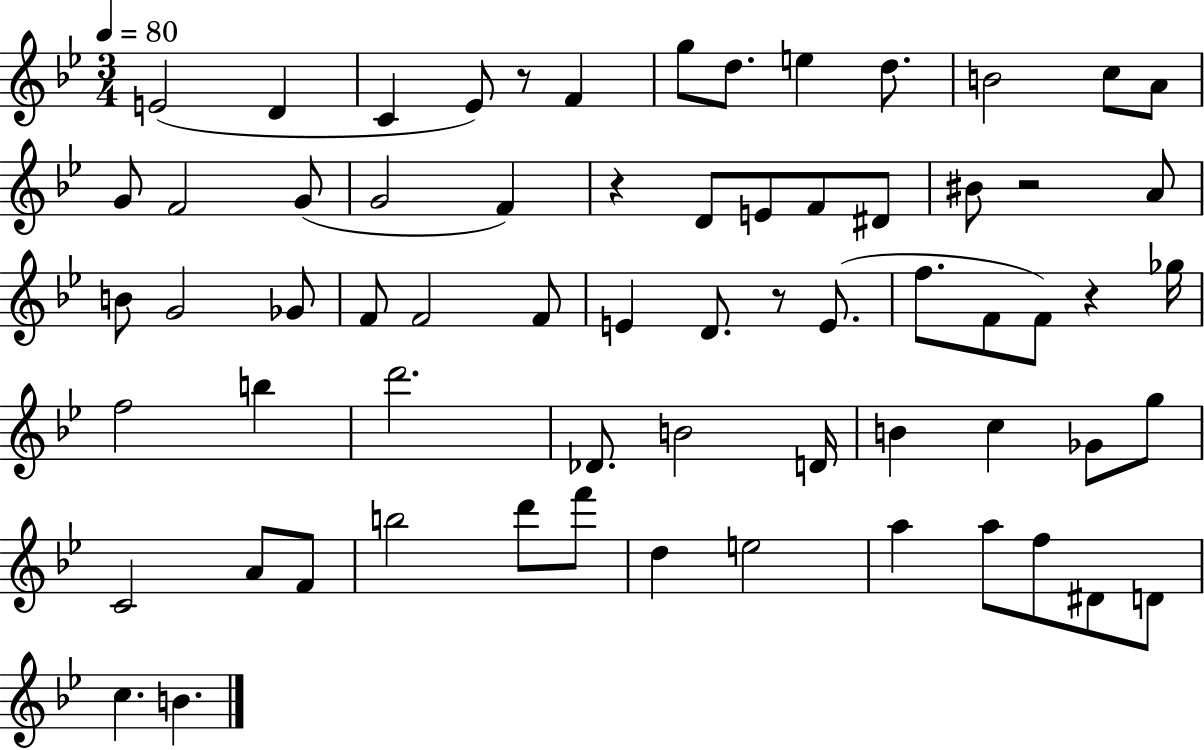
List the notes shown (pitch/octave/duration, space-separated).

E4/h D4/q C4/q Eb4/e R/e F4/q G5/e D5/e. E5/q D5/e. B4/h C5/e A4/e G4/e F4/h G4/e G4/h F4/q R/q D4/e E4/e F4/e D#4/e B#4/e R/h A4/e B4/e G4/h Gb4/e F4/e F4/h F4/e E4/q D4/e. R/e E4/e. F5/e. F4/e F4/e R/q Gb5/s F5/h B5/q D6/h. Db4/e. B4/h D4/s B4/q C5/q Gb4/e G5/e C4/h A4/e F4/e B5/h D6/e F6/e D5/q E5/h A5/q A5/e F5/e D#4/e D4/e C5/q. B4/q.